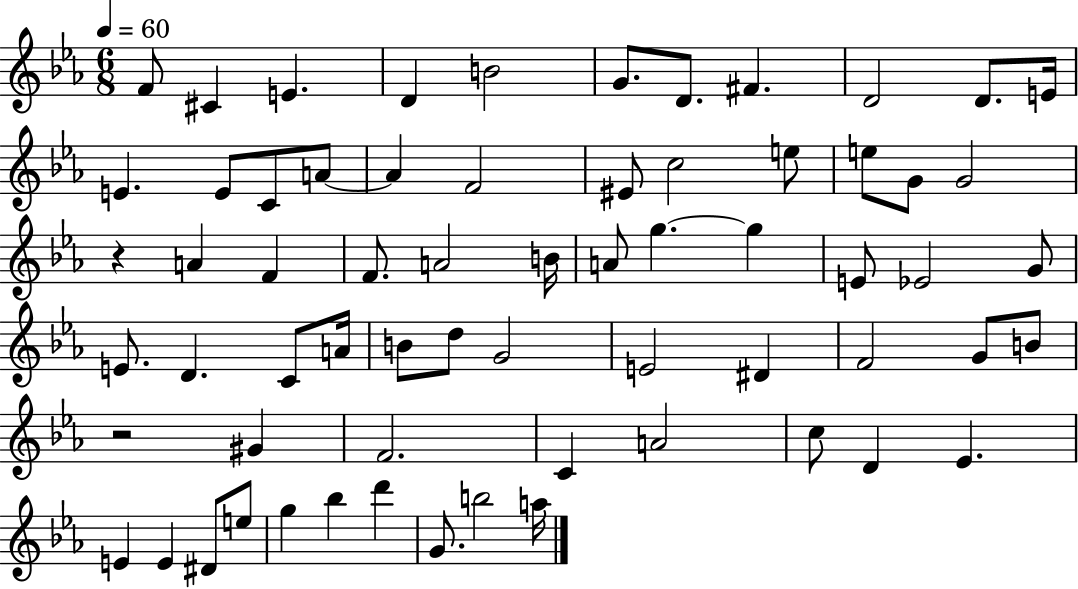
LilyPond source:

{
  \clef treble
  \numericTimeSignature
  \time 6/8
  \key ees \major
  \tempo 4 = 60
  f'8 cis'4 e'4. | d'4 b'2 | g'8. d'8. fis'4. | d'2 d'8. e'16 | \break e'4. e'8 c'8 a'8~ | a'4 f'2 | eis'8 c''2 e''8 | e''8 g'8 g'2 | \break r4 a'4 f'4 | f'8. a'2 b'16 | a'8 g''4.~ g''4 | e'8 ees'2 g'8 | \break e'8. d'4. c'8 a'16 | b'8 d''8 g'2 | e'2 dis'4 | f'2 g'8 b'8 | \break r2 gis'4 | f'2. | c'4 a'2 | c''8 d'4 ees'4. | \break e'4 e'4 dis'8 e''8 | g''4 bes''4 d'''4 | g'8. b''2 a''16 | \bar "|."
}